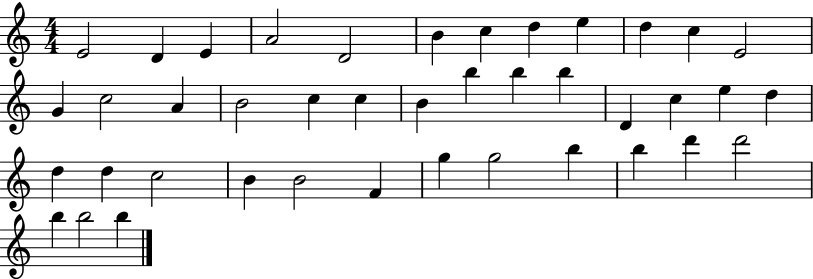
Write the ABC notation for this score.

X:1
T:
M:4/4
L:1/8
K:C
E4 D2 E2 | A4 D4 | B2 c2 d2 e2 | d2 c2 E4 |
G2 c4 A2 | B4 c2 c2 | B2 b2 b2 b2 | D2 c2 e2 d2 |
d2 d2 c4 | B2 B4 F2 | g2 g4 b2 | b2 d'2 d'4 |
b2 b4 b2 |]